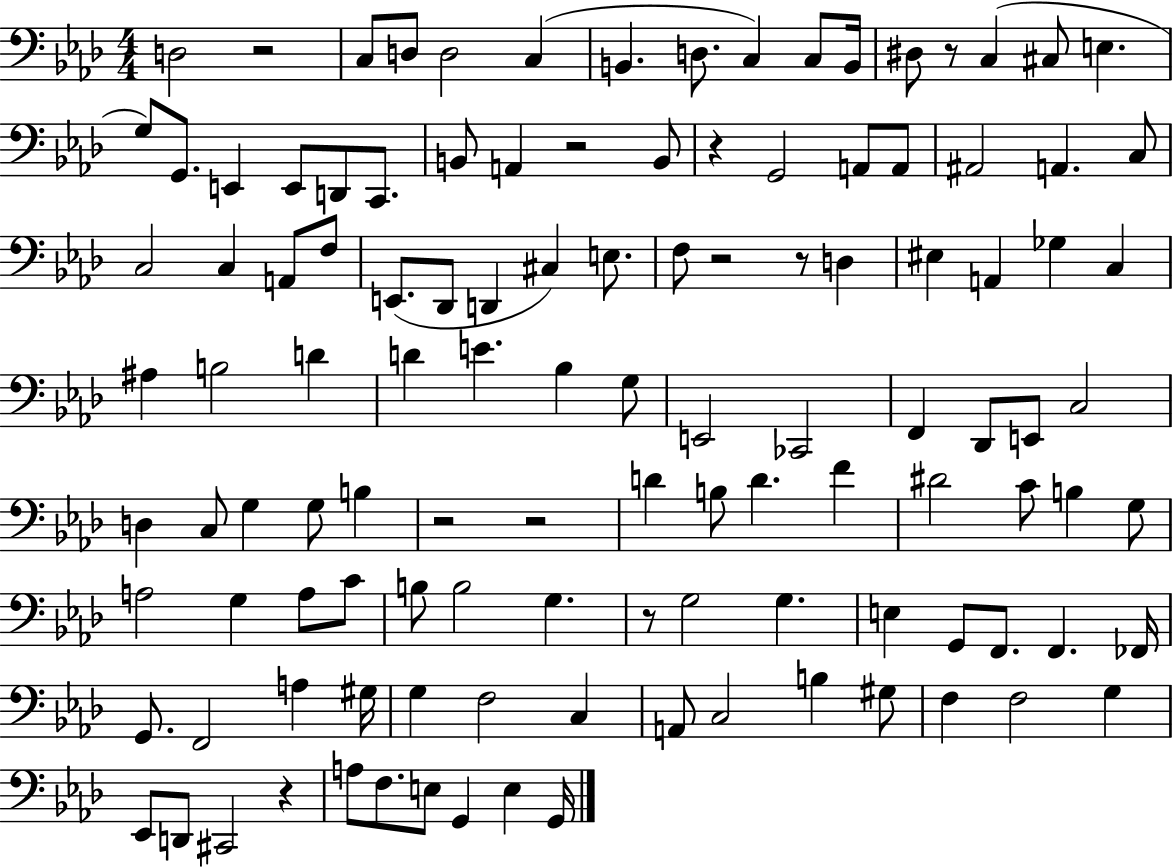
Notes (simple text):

D3/h R/h C3/e D3/e D3/h C3/q B2/q. D3/e. C3/q C3/e B2/s D#3/e R/e C3/q C#3/e E3/q. G3/e G2/e. E2/q E2/e D2/e C2/e. B2/e A2/q R/h B2/e R/q G2/h A2/e A2/e A#2/h A2/q. C3/e C3/h C3/q A2/e F3/e E2/e. Db2/e D2/q C#3/q E3/e. F3/e R/h R/e D3/q E#3/q A2/q Gb3/q C3/q A#3/q B3/h D4/q D4/q E4/q. Bb3/q G3/e E2/h Cb2/h F2/q Db2/e E2/e C3/h D3/q C3/e G3/q G3/e B3/q R/h R/h D4/q B3/e D4/q. F4/q D#4/h C4/e B3/q G3/e A3/h G3/q A3/e C4/e B3/e B3/h G3/q. R/e G3/h G3/q. E3/q G2/e F2/e. F2/q. Fb2/s G2/e. F2/h A3/q G#3/s G3/q F3/h C3/q A2/e C3/h B3/q G#3/e F3/q F3/h G3/q Eb2/e D2/e C#2/h R/q A3/e F3/e. E3/e G2/q E3/q G2/s